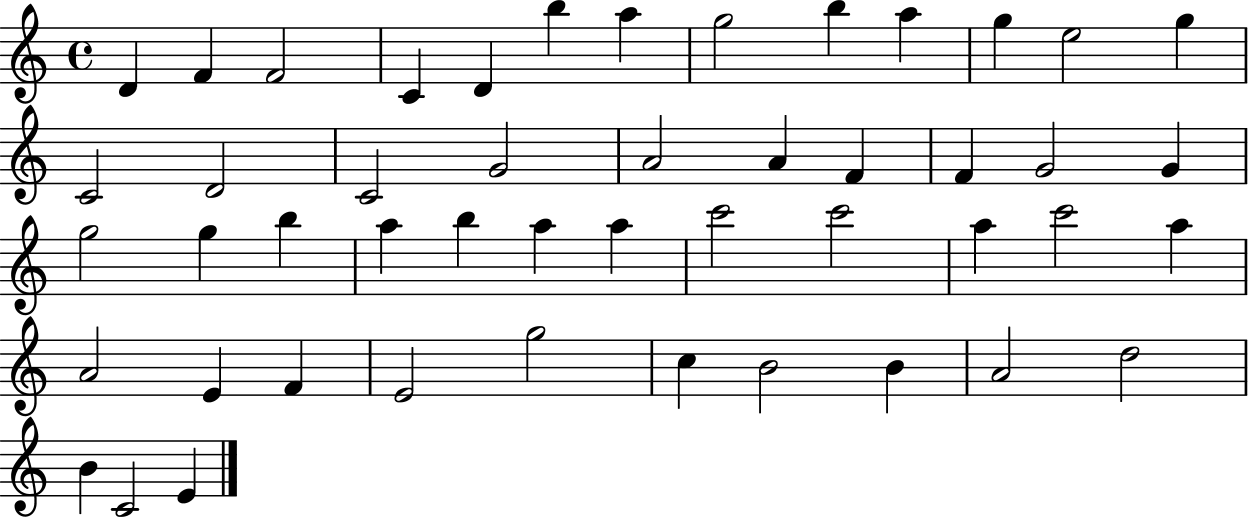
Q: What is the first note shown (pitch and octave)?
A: D4